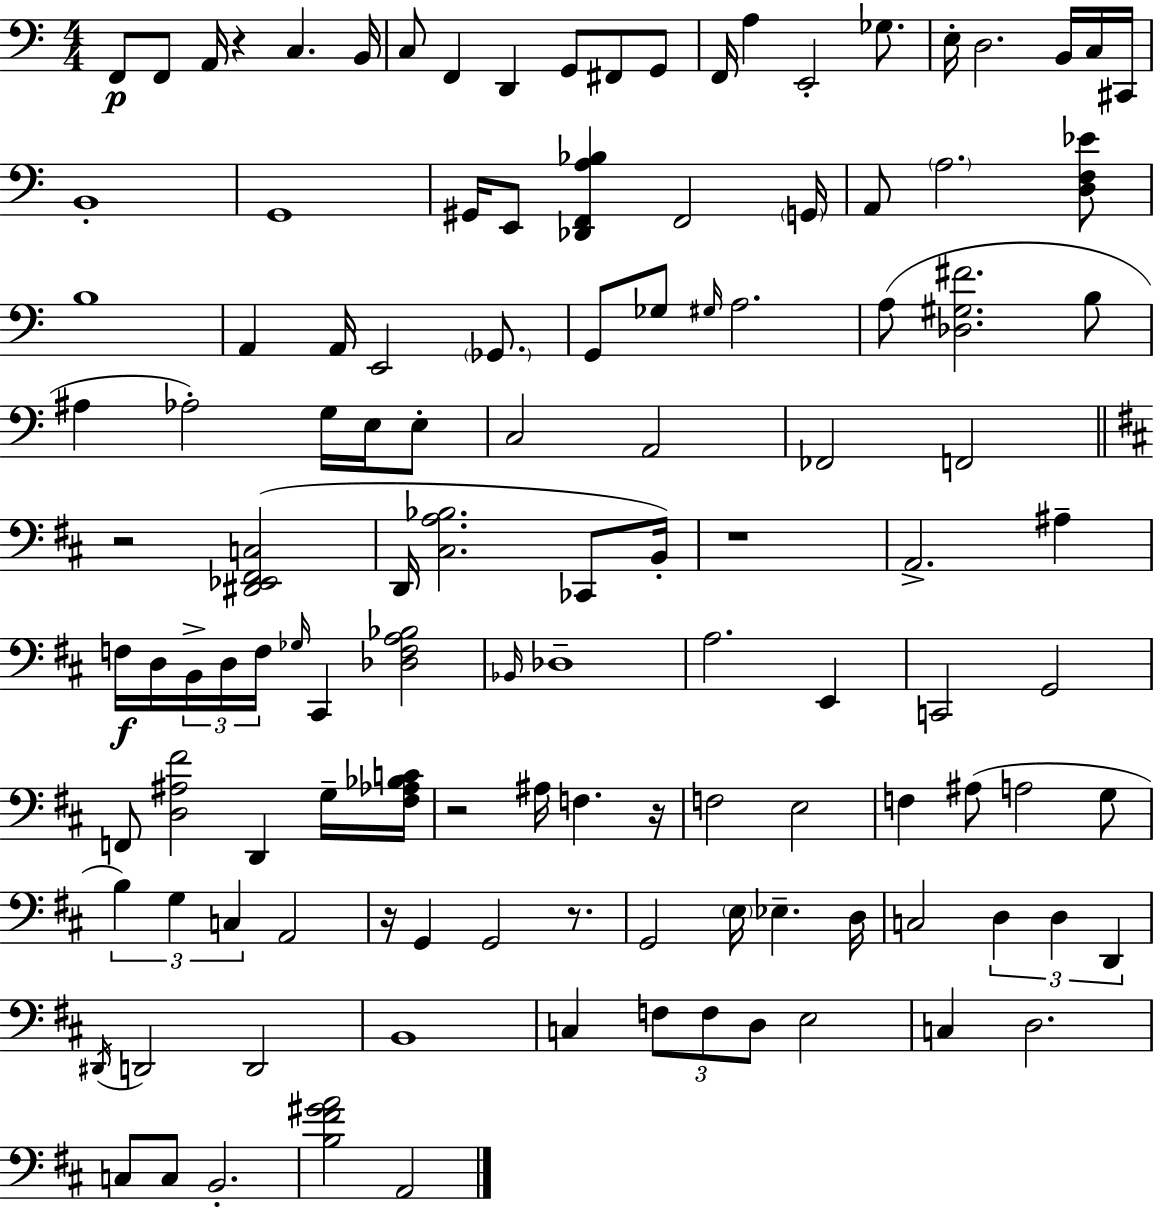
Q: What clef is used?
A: bass